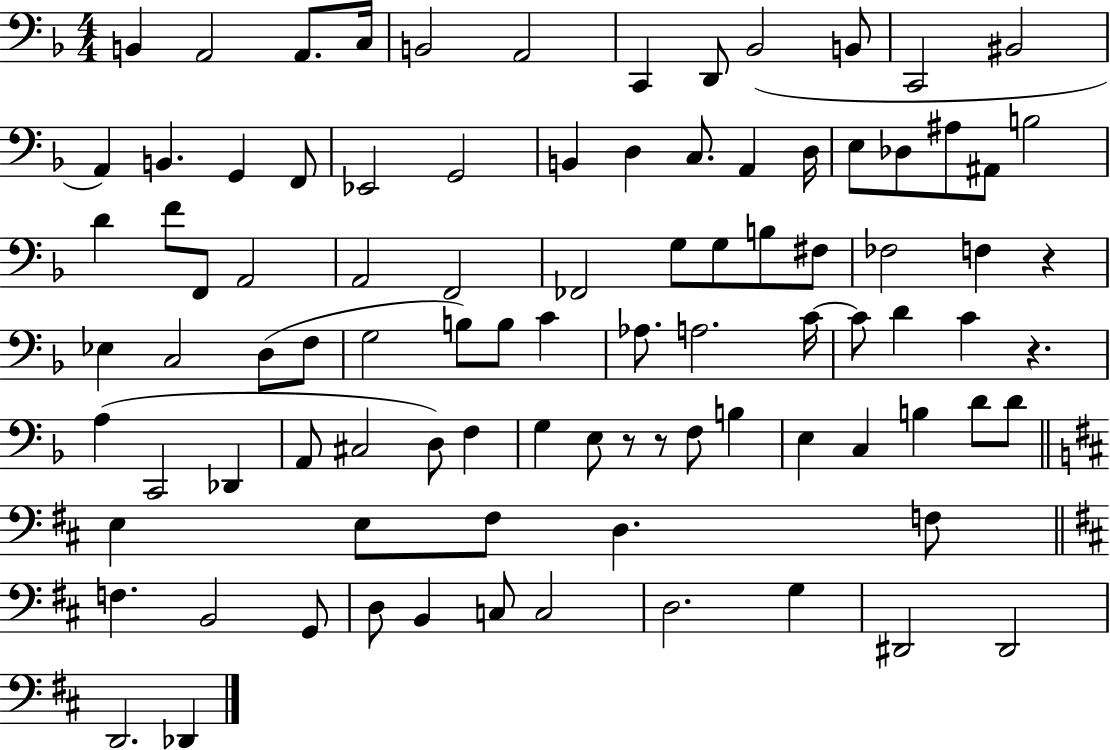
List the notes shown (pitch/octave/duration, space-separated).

B2/q A2/h A2/e. C3/s B2/h A2/h C2/q D2/e Bb2/h B2/e C2/h B#2/h A2/q B2/q. G2/q F2/e Eb2/h G2/h B2/q D3/q C3/e. A2/q D3/s E3/e Db3/e A#3/e A#2/e B3/h D4/q F4/e F2/e A2/h A2/h F2/h Fb2/h G3/e G3/e B3/e F#3/e Fb3/h F3/q R/q Eb3/q C3/h D3/e F3/e G3/h B3/e B3/e C4/q Ab3/e. A3/h. C4/s C4/e D4/q C4/q R/q. A3/q C2/h Db2/q A2/e C#3/h D3/e F3/q G3/q E3/e R/e R/e F3/e B3/q E3/q C3/q B3/q D4/e D4/e E3/q E3/e F#3/e D3/q. F3/e F3/q. B2/h G2/e D3/e B2/q C3/e C3/h D3/h. G3/q D#2/h D#2/h D2/h. Db2/q